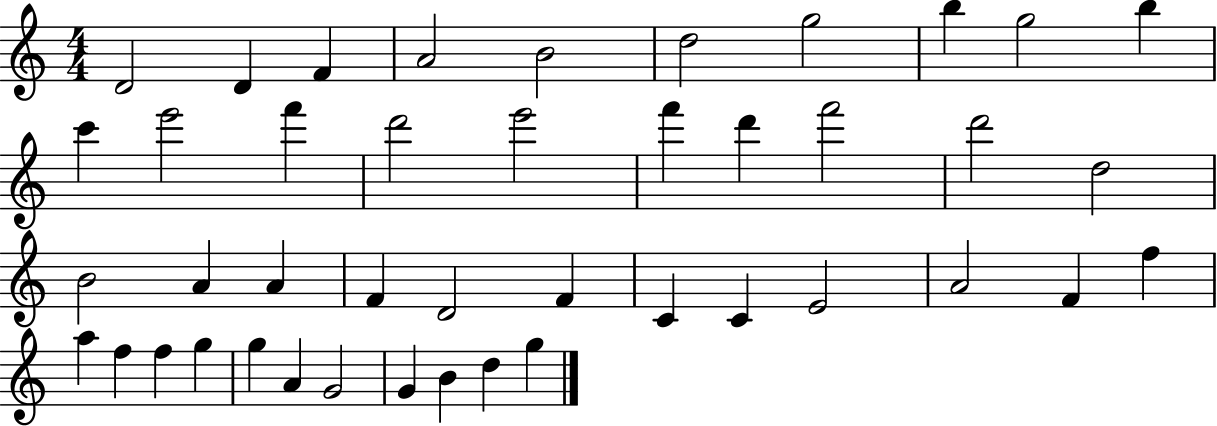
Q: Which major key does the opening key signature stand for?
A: C major